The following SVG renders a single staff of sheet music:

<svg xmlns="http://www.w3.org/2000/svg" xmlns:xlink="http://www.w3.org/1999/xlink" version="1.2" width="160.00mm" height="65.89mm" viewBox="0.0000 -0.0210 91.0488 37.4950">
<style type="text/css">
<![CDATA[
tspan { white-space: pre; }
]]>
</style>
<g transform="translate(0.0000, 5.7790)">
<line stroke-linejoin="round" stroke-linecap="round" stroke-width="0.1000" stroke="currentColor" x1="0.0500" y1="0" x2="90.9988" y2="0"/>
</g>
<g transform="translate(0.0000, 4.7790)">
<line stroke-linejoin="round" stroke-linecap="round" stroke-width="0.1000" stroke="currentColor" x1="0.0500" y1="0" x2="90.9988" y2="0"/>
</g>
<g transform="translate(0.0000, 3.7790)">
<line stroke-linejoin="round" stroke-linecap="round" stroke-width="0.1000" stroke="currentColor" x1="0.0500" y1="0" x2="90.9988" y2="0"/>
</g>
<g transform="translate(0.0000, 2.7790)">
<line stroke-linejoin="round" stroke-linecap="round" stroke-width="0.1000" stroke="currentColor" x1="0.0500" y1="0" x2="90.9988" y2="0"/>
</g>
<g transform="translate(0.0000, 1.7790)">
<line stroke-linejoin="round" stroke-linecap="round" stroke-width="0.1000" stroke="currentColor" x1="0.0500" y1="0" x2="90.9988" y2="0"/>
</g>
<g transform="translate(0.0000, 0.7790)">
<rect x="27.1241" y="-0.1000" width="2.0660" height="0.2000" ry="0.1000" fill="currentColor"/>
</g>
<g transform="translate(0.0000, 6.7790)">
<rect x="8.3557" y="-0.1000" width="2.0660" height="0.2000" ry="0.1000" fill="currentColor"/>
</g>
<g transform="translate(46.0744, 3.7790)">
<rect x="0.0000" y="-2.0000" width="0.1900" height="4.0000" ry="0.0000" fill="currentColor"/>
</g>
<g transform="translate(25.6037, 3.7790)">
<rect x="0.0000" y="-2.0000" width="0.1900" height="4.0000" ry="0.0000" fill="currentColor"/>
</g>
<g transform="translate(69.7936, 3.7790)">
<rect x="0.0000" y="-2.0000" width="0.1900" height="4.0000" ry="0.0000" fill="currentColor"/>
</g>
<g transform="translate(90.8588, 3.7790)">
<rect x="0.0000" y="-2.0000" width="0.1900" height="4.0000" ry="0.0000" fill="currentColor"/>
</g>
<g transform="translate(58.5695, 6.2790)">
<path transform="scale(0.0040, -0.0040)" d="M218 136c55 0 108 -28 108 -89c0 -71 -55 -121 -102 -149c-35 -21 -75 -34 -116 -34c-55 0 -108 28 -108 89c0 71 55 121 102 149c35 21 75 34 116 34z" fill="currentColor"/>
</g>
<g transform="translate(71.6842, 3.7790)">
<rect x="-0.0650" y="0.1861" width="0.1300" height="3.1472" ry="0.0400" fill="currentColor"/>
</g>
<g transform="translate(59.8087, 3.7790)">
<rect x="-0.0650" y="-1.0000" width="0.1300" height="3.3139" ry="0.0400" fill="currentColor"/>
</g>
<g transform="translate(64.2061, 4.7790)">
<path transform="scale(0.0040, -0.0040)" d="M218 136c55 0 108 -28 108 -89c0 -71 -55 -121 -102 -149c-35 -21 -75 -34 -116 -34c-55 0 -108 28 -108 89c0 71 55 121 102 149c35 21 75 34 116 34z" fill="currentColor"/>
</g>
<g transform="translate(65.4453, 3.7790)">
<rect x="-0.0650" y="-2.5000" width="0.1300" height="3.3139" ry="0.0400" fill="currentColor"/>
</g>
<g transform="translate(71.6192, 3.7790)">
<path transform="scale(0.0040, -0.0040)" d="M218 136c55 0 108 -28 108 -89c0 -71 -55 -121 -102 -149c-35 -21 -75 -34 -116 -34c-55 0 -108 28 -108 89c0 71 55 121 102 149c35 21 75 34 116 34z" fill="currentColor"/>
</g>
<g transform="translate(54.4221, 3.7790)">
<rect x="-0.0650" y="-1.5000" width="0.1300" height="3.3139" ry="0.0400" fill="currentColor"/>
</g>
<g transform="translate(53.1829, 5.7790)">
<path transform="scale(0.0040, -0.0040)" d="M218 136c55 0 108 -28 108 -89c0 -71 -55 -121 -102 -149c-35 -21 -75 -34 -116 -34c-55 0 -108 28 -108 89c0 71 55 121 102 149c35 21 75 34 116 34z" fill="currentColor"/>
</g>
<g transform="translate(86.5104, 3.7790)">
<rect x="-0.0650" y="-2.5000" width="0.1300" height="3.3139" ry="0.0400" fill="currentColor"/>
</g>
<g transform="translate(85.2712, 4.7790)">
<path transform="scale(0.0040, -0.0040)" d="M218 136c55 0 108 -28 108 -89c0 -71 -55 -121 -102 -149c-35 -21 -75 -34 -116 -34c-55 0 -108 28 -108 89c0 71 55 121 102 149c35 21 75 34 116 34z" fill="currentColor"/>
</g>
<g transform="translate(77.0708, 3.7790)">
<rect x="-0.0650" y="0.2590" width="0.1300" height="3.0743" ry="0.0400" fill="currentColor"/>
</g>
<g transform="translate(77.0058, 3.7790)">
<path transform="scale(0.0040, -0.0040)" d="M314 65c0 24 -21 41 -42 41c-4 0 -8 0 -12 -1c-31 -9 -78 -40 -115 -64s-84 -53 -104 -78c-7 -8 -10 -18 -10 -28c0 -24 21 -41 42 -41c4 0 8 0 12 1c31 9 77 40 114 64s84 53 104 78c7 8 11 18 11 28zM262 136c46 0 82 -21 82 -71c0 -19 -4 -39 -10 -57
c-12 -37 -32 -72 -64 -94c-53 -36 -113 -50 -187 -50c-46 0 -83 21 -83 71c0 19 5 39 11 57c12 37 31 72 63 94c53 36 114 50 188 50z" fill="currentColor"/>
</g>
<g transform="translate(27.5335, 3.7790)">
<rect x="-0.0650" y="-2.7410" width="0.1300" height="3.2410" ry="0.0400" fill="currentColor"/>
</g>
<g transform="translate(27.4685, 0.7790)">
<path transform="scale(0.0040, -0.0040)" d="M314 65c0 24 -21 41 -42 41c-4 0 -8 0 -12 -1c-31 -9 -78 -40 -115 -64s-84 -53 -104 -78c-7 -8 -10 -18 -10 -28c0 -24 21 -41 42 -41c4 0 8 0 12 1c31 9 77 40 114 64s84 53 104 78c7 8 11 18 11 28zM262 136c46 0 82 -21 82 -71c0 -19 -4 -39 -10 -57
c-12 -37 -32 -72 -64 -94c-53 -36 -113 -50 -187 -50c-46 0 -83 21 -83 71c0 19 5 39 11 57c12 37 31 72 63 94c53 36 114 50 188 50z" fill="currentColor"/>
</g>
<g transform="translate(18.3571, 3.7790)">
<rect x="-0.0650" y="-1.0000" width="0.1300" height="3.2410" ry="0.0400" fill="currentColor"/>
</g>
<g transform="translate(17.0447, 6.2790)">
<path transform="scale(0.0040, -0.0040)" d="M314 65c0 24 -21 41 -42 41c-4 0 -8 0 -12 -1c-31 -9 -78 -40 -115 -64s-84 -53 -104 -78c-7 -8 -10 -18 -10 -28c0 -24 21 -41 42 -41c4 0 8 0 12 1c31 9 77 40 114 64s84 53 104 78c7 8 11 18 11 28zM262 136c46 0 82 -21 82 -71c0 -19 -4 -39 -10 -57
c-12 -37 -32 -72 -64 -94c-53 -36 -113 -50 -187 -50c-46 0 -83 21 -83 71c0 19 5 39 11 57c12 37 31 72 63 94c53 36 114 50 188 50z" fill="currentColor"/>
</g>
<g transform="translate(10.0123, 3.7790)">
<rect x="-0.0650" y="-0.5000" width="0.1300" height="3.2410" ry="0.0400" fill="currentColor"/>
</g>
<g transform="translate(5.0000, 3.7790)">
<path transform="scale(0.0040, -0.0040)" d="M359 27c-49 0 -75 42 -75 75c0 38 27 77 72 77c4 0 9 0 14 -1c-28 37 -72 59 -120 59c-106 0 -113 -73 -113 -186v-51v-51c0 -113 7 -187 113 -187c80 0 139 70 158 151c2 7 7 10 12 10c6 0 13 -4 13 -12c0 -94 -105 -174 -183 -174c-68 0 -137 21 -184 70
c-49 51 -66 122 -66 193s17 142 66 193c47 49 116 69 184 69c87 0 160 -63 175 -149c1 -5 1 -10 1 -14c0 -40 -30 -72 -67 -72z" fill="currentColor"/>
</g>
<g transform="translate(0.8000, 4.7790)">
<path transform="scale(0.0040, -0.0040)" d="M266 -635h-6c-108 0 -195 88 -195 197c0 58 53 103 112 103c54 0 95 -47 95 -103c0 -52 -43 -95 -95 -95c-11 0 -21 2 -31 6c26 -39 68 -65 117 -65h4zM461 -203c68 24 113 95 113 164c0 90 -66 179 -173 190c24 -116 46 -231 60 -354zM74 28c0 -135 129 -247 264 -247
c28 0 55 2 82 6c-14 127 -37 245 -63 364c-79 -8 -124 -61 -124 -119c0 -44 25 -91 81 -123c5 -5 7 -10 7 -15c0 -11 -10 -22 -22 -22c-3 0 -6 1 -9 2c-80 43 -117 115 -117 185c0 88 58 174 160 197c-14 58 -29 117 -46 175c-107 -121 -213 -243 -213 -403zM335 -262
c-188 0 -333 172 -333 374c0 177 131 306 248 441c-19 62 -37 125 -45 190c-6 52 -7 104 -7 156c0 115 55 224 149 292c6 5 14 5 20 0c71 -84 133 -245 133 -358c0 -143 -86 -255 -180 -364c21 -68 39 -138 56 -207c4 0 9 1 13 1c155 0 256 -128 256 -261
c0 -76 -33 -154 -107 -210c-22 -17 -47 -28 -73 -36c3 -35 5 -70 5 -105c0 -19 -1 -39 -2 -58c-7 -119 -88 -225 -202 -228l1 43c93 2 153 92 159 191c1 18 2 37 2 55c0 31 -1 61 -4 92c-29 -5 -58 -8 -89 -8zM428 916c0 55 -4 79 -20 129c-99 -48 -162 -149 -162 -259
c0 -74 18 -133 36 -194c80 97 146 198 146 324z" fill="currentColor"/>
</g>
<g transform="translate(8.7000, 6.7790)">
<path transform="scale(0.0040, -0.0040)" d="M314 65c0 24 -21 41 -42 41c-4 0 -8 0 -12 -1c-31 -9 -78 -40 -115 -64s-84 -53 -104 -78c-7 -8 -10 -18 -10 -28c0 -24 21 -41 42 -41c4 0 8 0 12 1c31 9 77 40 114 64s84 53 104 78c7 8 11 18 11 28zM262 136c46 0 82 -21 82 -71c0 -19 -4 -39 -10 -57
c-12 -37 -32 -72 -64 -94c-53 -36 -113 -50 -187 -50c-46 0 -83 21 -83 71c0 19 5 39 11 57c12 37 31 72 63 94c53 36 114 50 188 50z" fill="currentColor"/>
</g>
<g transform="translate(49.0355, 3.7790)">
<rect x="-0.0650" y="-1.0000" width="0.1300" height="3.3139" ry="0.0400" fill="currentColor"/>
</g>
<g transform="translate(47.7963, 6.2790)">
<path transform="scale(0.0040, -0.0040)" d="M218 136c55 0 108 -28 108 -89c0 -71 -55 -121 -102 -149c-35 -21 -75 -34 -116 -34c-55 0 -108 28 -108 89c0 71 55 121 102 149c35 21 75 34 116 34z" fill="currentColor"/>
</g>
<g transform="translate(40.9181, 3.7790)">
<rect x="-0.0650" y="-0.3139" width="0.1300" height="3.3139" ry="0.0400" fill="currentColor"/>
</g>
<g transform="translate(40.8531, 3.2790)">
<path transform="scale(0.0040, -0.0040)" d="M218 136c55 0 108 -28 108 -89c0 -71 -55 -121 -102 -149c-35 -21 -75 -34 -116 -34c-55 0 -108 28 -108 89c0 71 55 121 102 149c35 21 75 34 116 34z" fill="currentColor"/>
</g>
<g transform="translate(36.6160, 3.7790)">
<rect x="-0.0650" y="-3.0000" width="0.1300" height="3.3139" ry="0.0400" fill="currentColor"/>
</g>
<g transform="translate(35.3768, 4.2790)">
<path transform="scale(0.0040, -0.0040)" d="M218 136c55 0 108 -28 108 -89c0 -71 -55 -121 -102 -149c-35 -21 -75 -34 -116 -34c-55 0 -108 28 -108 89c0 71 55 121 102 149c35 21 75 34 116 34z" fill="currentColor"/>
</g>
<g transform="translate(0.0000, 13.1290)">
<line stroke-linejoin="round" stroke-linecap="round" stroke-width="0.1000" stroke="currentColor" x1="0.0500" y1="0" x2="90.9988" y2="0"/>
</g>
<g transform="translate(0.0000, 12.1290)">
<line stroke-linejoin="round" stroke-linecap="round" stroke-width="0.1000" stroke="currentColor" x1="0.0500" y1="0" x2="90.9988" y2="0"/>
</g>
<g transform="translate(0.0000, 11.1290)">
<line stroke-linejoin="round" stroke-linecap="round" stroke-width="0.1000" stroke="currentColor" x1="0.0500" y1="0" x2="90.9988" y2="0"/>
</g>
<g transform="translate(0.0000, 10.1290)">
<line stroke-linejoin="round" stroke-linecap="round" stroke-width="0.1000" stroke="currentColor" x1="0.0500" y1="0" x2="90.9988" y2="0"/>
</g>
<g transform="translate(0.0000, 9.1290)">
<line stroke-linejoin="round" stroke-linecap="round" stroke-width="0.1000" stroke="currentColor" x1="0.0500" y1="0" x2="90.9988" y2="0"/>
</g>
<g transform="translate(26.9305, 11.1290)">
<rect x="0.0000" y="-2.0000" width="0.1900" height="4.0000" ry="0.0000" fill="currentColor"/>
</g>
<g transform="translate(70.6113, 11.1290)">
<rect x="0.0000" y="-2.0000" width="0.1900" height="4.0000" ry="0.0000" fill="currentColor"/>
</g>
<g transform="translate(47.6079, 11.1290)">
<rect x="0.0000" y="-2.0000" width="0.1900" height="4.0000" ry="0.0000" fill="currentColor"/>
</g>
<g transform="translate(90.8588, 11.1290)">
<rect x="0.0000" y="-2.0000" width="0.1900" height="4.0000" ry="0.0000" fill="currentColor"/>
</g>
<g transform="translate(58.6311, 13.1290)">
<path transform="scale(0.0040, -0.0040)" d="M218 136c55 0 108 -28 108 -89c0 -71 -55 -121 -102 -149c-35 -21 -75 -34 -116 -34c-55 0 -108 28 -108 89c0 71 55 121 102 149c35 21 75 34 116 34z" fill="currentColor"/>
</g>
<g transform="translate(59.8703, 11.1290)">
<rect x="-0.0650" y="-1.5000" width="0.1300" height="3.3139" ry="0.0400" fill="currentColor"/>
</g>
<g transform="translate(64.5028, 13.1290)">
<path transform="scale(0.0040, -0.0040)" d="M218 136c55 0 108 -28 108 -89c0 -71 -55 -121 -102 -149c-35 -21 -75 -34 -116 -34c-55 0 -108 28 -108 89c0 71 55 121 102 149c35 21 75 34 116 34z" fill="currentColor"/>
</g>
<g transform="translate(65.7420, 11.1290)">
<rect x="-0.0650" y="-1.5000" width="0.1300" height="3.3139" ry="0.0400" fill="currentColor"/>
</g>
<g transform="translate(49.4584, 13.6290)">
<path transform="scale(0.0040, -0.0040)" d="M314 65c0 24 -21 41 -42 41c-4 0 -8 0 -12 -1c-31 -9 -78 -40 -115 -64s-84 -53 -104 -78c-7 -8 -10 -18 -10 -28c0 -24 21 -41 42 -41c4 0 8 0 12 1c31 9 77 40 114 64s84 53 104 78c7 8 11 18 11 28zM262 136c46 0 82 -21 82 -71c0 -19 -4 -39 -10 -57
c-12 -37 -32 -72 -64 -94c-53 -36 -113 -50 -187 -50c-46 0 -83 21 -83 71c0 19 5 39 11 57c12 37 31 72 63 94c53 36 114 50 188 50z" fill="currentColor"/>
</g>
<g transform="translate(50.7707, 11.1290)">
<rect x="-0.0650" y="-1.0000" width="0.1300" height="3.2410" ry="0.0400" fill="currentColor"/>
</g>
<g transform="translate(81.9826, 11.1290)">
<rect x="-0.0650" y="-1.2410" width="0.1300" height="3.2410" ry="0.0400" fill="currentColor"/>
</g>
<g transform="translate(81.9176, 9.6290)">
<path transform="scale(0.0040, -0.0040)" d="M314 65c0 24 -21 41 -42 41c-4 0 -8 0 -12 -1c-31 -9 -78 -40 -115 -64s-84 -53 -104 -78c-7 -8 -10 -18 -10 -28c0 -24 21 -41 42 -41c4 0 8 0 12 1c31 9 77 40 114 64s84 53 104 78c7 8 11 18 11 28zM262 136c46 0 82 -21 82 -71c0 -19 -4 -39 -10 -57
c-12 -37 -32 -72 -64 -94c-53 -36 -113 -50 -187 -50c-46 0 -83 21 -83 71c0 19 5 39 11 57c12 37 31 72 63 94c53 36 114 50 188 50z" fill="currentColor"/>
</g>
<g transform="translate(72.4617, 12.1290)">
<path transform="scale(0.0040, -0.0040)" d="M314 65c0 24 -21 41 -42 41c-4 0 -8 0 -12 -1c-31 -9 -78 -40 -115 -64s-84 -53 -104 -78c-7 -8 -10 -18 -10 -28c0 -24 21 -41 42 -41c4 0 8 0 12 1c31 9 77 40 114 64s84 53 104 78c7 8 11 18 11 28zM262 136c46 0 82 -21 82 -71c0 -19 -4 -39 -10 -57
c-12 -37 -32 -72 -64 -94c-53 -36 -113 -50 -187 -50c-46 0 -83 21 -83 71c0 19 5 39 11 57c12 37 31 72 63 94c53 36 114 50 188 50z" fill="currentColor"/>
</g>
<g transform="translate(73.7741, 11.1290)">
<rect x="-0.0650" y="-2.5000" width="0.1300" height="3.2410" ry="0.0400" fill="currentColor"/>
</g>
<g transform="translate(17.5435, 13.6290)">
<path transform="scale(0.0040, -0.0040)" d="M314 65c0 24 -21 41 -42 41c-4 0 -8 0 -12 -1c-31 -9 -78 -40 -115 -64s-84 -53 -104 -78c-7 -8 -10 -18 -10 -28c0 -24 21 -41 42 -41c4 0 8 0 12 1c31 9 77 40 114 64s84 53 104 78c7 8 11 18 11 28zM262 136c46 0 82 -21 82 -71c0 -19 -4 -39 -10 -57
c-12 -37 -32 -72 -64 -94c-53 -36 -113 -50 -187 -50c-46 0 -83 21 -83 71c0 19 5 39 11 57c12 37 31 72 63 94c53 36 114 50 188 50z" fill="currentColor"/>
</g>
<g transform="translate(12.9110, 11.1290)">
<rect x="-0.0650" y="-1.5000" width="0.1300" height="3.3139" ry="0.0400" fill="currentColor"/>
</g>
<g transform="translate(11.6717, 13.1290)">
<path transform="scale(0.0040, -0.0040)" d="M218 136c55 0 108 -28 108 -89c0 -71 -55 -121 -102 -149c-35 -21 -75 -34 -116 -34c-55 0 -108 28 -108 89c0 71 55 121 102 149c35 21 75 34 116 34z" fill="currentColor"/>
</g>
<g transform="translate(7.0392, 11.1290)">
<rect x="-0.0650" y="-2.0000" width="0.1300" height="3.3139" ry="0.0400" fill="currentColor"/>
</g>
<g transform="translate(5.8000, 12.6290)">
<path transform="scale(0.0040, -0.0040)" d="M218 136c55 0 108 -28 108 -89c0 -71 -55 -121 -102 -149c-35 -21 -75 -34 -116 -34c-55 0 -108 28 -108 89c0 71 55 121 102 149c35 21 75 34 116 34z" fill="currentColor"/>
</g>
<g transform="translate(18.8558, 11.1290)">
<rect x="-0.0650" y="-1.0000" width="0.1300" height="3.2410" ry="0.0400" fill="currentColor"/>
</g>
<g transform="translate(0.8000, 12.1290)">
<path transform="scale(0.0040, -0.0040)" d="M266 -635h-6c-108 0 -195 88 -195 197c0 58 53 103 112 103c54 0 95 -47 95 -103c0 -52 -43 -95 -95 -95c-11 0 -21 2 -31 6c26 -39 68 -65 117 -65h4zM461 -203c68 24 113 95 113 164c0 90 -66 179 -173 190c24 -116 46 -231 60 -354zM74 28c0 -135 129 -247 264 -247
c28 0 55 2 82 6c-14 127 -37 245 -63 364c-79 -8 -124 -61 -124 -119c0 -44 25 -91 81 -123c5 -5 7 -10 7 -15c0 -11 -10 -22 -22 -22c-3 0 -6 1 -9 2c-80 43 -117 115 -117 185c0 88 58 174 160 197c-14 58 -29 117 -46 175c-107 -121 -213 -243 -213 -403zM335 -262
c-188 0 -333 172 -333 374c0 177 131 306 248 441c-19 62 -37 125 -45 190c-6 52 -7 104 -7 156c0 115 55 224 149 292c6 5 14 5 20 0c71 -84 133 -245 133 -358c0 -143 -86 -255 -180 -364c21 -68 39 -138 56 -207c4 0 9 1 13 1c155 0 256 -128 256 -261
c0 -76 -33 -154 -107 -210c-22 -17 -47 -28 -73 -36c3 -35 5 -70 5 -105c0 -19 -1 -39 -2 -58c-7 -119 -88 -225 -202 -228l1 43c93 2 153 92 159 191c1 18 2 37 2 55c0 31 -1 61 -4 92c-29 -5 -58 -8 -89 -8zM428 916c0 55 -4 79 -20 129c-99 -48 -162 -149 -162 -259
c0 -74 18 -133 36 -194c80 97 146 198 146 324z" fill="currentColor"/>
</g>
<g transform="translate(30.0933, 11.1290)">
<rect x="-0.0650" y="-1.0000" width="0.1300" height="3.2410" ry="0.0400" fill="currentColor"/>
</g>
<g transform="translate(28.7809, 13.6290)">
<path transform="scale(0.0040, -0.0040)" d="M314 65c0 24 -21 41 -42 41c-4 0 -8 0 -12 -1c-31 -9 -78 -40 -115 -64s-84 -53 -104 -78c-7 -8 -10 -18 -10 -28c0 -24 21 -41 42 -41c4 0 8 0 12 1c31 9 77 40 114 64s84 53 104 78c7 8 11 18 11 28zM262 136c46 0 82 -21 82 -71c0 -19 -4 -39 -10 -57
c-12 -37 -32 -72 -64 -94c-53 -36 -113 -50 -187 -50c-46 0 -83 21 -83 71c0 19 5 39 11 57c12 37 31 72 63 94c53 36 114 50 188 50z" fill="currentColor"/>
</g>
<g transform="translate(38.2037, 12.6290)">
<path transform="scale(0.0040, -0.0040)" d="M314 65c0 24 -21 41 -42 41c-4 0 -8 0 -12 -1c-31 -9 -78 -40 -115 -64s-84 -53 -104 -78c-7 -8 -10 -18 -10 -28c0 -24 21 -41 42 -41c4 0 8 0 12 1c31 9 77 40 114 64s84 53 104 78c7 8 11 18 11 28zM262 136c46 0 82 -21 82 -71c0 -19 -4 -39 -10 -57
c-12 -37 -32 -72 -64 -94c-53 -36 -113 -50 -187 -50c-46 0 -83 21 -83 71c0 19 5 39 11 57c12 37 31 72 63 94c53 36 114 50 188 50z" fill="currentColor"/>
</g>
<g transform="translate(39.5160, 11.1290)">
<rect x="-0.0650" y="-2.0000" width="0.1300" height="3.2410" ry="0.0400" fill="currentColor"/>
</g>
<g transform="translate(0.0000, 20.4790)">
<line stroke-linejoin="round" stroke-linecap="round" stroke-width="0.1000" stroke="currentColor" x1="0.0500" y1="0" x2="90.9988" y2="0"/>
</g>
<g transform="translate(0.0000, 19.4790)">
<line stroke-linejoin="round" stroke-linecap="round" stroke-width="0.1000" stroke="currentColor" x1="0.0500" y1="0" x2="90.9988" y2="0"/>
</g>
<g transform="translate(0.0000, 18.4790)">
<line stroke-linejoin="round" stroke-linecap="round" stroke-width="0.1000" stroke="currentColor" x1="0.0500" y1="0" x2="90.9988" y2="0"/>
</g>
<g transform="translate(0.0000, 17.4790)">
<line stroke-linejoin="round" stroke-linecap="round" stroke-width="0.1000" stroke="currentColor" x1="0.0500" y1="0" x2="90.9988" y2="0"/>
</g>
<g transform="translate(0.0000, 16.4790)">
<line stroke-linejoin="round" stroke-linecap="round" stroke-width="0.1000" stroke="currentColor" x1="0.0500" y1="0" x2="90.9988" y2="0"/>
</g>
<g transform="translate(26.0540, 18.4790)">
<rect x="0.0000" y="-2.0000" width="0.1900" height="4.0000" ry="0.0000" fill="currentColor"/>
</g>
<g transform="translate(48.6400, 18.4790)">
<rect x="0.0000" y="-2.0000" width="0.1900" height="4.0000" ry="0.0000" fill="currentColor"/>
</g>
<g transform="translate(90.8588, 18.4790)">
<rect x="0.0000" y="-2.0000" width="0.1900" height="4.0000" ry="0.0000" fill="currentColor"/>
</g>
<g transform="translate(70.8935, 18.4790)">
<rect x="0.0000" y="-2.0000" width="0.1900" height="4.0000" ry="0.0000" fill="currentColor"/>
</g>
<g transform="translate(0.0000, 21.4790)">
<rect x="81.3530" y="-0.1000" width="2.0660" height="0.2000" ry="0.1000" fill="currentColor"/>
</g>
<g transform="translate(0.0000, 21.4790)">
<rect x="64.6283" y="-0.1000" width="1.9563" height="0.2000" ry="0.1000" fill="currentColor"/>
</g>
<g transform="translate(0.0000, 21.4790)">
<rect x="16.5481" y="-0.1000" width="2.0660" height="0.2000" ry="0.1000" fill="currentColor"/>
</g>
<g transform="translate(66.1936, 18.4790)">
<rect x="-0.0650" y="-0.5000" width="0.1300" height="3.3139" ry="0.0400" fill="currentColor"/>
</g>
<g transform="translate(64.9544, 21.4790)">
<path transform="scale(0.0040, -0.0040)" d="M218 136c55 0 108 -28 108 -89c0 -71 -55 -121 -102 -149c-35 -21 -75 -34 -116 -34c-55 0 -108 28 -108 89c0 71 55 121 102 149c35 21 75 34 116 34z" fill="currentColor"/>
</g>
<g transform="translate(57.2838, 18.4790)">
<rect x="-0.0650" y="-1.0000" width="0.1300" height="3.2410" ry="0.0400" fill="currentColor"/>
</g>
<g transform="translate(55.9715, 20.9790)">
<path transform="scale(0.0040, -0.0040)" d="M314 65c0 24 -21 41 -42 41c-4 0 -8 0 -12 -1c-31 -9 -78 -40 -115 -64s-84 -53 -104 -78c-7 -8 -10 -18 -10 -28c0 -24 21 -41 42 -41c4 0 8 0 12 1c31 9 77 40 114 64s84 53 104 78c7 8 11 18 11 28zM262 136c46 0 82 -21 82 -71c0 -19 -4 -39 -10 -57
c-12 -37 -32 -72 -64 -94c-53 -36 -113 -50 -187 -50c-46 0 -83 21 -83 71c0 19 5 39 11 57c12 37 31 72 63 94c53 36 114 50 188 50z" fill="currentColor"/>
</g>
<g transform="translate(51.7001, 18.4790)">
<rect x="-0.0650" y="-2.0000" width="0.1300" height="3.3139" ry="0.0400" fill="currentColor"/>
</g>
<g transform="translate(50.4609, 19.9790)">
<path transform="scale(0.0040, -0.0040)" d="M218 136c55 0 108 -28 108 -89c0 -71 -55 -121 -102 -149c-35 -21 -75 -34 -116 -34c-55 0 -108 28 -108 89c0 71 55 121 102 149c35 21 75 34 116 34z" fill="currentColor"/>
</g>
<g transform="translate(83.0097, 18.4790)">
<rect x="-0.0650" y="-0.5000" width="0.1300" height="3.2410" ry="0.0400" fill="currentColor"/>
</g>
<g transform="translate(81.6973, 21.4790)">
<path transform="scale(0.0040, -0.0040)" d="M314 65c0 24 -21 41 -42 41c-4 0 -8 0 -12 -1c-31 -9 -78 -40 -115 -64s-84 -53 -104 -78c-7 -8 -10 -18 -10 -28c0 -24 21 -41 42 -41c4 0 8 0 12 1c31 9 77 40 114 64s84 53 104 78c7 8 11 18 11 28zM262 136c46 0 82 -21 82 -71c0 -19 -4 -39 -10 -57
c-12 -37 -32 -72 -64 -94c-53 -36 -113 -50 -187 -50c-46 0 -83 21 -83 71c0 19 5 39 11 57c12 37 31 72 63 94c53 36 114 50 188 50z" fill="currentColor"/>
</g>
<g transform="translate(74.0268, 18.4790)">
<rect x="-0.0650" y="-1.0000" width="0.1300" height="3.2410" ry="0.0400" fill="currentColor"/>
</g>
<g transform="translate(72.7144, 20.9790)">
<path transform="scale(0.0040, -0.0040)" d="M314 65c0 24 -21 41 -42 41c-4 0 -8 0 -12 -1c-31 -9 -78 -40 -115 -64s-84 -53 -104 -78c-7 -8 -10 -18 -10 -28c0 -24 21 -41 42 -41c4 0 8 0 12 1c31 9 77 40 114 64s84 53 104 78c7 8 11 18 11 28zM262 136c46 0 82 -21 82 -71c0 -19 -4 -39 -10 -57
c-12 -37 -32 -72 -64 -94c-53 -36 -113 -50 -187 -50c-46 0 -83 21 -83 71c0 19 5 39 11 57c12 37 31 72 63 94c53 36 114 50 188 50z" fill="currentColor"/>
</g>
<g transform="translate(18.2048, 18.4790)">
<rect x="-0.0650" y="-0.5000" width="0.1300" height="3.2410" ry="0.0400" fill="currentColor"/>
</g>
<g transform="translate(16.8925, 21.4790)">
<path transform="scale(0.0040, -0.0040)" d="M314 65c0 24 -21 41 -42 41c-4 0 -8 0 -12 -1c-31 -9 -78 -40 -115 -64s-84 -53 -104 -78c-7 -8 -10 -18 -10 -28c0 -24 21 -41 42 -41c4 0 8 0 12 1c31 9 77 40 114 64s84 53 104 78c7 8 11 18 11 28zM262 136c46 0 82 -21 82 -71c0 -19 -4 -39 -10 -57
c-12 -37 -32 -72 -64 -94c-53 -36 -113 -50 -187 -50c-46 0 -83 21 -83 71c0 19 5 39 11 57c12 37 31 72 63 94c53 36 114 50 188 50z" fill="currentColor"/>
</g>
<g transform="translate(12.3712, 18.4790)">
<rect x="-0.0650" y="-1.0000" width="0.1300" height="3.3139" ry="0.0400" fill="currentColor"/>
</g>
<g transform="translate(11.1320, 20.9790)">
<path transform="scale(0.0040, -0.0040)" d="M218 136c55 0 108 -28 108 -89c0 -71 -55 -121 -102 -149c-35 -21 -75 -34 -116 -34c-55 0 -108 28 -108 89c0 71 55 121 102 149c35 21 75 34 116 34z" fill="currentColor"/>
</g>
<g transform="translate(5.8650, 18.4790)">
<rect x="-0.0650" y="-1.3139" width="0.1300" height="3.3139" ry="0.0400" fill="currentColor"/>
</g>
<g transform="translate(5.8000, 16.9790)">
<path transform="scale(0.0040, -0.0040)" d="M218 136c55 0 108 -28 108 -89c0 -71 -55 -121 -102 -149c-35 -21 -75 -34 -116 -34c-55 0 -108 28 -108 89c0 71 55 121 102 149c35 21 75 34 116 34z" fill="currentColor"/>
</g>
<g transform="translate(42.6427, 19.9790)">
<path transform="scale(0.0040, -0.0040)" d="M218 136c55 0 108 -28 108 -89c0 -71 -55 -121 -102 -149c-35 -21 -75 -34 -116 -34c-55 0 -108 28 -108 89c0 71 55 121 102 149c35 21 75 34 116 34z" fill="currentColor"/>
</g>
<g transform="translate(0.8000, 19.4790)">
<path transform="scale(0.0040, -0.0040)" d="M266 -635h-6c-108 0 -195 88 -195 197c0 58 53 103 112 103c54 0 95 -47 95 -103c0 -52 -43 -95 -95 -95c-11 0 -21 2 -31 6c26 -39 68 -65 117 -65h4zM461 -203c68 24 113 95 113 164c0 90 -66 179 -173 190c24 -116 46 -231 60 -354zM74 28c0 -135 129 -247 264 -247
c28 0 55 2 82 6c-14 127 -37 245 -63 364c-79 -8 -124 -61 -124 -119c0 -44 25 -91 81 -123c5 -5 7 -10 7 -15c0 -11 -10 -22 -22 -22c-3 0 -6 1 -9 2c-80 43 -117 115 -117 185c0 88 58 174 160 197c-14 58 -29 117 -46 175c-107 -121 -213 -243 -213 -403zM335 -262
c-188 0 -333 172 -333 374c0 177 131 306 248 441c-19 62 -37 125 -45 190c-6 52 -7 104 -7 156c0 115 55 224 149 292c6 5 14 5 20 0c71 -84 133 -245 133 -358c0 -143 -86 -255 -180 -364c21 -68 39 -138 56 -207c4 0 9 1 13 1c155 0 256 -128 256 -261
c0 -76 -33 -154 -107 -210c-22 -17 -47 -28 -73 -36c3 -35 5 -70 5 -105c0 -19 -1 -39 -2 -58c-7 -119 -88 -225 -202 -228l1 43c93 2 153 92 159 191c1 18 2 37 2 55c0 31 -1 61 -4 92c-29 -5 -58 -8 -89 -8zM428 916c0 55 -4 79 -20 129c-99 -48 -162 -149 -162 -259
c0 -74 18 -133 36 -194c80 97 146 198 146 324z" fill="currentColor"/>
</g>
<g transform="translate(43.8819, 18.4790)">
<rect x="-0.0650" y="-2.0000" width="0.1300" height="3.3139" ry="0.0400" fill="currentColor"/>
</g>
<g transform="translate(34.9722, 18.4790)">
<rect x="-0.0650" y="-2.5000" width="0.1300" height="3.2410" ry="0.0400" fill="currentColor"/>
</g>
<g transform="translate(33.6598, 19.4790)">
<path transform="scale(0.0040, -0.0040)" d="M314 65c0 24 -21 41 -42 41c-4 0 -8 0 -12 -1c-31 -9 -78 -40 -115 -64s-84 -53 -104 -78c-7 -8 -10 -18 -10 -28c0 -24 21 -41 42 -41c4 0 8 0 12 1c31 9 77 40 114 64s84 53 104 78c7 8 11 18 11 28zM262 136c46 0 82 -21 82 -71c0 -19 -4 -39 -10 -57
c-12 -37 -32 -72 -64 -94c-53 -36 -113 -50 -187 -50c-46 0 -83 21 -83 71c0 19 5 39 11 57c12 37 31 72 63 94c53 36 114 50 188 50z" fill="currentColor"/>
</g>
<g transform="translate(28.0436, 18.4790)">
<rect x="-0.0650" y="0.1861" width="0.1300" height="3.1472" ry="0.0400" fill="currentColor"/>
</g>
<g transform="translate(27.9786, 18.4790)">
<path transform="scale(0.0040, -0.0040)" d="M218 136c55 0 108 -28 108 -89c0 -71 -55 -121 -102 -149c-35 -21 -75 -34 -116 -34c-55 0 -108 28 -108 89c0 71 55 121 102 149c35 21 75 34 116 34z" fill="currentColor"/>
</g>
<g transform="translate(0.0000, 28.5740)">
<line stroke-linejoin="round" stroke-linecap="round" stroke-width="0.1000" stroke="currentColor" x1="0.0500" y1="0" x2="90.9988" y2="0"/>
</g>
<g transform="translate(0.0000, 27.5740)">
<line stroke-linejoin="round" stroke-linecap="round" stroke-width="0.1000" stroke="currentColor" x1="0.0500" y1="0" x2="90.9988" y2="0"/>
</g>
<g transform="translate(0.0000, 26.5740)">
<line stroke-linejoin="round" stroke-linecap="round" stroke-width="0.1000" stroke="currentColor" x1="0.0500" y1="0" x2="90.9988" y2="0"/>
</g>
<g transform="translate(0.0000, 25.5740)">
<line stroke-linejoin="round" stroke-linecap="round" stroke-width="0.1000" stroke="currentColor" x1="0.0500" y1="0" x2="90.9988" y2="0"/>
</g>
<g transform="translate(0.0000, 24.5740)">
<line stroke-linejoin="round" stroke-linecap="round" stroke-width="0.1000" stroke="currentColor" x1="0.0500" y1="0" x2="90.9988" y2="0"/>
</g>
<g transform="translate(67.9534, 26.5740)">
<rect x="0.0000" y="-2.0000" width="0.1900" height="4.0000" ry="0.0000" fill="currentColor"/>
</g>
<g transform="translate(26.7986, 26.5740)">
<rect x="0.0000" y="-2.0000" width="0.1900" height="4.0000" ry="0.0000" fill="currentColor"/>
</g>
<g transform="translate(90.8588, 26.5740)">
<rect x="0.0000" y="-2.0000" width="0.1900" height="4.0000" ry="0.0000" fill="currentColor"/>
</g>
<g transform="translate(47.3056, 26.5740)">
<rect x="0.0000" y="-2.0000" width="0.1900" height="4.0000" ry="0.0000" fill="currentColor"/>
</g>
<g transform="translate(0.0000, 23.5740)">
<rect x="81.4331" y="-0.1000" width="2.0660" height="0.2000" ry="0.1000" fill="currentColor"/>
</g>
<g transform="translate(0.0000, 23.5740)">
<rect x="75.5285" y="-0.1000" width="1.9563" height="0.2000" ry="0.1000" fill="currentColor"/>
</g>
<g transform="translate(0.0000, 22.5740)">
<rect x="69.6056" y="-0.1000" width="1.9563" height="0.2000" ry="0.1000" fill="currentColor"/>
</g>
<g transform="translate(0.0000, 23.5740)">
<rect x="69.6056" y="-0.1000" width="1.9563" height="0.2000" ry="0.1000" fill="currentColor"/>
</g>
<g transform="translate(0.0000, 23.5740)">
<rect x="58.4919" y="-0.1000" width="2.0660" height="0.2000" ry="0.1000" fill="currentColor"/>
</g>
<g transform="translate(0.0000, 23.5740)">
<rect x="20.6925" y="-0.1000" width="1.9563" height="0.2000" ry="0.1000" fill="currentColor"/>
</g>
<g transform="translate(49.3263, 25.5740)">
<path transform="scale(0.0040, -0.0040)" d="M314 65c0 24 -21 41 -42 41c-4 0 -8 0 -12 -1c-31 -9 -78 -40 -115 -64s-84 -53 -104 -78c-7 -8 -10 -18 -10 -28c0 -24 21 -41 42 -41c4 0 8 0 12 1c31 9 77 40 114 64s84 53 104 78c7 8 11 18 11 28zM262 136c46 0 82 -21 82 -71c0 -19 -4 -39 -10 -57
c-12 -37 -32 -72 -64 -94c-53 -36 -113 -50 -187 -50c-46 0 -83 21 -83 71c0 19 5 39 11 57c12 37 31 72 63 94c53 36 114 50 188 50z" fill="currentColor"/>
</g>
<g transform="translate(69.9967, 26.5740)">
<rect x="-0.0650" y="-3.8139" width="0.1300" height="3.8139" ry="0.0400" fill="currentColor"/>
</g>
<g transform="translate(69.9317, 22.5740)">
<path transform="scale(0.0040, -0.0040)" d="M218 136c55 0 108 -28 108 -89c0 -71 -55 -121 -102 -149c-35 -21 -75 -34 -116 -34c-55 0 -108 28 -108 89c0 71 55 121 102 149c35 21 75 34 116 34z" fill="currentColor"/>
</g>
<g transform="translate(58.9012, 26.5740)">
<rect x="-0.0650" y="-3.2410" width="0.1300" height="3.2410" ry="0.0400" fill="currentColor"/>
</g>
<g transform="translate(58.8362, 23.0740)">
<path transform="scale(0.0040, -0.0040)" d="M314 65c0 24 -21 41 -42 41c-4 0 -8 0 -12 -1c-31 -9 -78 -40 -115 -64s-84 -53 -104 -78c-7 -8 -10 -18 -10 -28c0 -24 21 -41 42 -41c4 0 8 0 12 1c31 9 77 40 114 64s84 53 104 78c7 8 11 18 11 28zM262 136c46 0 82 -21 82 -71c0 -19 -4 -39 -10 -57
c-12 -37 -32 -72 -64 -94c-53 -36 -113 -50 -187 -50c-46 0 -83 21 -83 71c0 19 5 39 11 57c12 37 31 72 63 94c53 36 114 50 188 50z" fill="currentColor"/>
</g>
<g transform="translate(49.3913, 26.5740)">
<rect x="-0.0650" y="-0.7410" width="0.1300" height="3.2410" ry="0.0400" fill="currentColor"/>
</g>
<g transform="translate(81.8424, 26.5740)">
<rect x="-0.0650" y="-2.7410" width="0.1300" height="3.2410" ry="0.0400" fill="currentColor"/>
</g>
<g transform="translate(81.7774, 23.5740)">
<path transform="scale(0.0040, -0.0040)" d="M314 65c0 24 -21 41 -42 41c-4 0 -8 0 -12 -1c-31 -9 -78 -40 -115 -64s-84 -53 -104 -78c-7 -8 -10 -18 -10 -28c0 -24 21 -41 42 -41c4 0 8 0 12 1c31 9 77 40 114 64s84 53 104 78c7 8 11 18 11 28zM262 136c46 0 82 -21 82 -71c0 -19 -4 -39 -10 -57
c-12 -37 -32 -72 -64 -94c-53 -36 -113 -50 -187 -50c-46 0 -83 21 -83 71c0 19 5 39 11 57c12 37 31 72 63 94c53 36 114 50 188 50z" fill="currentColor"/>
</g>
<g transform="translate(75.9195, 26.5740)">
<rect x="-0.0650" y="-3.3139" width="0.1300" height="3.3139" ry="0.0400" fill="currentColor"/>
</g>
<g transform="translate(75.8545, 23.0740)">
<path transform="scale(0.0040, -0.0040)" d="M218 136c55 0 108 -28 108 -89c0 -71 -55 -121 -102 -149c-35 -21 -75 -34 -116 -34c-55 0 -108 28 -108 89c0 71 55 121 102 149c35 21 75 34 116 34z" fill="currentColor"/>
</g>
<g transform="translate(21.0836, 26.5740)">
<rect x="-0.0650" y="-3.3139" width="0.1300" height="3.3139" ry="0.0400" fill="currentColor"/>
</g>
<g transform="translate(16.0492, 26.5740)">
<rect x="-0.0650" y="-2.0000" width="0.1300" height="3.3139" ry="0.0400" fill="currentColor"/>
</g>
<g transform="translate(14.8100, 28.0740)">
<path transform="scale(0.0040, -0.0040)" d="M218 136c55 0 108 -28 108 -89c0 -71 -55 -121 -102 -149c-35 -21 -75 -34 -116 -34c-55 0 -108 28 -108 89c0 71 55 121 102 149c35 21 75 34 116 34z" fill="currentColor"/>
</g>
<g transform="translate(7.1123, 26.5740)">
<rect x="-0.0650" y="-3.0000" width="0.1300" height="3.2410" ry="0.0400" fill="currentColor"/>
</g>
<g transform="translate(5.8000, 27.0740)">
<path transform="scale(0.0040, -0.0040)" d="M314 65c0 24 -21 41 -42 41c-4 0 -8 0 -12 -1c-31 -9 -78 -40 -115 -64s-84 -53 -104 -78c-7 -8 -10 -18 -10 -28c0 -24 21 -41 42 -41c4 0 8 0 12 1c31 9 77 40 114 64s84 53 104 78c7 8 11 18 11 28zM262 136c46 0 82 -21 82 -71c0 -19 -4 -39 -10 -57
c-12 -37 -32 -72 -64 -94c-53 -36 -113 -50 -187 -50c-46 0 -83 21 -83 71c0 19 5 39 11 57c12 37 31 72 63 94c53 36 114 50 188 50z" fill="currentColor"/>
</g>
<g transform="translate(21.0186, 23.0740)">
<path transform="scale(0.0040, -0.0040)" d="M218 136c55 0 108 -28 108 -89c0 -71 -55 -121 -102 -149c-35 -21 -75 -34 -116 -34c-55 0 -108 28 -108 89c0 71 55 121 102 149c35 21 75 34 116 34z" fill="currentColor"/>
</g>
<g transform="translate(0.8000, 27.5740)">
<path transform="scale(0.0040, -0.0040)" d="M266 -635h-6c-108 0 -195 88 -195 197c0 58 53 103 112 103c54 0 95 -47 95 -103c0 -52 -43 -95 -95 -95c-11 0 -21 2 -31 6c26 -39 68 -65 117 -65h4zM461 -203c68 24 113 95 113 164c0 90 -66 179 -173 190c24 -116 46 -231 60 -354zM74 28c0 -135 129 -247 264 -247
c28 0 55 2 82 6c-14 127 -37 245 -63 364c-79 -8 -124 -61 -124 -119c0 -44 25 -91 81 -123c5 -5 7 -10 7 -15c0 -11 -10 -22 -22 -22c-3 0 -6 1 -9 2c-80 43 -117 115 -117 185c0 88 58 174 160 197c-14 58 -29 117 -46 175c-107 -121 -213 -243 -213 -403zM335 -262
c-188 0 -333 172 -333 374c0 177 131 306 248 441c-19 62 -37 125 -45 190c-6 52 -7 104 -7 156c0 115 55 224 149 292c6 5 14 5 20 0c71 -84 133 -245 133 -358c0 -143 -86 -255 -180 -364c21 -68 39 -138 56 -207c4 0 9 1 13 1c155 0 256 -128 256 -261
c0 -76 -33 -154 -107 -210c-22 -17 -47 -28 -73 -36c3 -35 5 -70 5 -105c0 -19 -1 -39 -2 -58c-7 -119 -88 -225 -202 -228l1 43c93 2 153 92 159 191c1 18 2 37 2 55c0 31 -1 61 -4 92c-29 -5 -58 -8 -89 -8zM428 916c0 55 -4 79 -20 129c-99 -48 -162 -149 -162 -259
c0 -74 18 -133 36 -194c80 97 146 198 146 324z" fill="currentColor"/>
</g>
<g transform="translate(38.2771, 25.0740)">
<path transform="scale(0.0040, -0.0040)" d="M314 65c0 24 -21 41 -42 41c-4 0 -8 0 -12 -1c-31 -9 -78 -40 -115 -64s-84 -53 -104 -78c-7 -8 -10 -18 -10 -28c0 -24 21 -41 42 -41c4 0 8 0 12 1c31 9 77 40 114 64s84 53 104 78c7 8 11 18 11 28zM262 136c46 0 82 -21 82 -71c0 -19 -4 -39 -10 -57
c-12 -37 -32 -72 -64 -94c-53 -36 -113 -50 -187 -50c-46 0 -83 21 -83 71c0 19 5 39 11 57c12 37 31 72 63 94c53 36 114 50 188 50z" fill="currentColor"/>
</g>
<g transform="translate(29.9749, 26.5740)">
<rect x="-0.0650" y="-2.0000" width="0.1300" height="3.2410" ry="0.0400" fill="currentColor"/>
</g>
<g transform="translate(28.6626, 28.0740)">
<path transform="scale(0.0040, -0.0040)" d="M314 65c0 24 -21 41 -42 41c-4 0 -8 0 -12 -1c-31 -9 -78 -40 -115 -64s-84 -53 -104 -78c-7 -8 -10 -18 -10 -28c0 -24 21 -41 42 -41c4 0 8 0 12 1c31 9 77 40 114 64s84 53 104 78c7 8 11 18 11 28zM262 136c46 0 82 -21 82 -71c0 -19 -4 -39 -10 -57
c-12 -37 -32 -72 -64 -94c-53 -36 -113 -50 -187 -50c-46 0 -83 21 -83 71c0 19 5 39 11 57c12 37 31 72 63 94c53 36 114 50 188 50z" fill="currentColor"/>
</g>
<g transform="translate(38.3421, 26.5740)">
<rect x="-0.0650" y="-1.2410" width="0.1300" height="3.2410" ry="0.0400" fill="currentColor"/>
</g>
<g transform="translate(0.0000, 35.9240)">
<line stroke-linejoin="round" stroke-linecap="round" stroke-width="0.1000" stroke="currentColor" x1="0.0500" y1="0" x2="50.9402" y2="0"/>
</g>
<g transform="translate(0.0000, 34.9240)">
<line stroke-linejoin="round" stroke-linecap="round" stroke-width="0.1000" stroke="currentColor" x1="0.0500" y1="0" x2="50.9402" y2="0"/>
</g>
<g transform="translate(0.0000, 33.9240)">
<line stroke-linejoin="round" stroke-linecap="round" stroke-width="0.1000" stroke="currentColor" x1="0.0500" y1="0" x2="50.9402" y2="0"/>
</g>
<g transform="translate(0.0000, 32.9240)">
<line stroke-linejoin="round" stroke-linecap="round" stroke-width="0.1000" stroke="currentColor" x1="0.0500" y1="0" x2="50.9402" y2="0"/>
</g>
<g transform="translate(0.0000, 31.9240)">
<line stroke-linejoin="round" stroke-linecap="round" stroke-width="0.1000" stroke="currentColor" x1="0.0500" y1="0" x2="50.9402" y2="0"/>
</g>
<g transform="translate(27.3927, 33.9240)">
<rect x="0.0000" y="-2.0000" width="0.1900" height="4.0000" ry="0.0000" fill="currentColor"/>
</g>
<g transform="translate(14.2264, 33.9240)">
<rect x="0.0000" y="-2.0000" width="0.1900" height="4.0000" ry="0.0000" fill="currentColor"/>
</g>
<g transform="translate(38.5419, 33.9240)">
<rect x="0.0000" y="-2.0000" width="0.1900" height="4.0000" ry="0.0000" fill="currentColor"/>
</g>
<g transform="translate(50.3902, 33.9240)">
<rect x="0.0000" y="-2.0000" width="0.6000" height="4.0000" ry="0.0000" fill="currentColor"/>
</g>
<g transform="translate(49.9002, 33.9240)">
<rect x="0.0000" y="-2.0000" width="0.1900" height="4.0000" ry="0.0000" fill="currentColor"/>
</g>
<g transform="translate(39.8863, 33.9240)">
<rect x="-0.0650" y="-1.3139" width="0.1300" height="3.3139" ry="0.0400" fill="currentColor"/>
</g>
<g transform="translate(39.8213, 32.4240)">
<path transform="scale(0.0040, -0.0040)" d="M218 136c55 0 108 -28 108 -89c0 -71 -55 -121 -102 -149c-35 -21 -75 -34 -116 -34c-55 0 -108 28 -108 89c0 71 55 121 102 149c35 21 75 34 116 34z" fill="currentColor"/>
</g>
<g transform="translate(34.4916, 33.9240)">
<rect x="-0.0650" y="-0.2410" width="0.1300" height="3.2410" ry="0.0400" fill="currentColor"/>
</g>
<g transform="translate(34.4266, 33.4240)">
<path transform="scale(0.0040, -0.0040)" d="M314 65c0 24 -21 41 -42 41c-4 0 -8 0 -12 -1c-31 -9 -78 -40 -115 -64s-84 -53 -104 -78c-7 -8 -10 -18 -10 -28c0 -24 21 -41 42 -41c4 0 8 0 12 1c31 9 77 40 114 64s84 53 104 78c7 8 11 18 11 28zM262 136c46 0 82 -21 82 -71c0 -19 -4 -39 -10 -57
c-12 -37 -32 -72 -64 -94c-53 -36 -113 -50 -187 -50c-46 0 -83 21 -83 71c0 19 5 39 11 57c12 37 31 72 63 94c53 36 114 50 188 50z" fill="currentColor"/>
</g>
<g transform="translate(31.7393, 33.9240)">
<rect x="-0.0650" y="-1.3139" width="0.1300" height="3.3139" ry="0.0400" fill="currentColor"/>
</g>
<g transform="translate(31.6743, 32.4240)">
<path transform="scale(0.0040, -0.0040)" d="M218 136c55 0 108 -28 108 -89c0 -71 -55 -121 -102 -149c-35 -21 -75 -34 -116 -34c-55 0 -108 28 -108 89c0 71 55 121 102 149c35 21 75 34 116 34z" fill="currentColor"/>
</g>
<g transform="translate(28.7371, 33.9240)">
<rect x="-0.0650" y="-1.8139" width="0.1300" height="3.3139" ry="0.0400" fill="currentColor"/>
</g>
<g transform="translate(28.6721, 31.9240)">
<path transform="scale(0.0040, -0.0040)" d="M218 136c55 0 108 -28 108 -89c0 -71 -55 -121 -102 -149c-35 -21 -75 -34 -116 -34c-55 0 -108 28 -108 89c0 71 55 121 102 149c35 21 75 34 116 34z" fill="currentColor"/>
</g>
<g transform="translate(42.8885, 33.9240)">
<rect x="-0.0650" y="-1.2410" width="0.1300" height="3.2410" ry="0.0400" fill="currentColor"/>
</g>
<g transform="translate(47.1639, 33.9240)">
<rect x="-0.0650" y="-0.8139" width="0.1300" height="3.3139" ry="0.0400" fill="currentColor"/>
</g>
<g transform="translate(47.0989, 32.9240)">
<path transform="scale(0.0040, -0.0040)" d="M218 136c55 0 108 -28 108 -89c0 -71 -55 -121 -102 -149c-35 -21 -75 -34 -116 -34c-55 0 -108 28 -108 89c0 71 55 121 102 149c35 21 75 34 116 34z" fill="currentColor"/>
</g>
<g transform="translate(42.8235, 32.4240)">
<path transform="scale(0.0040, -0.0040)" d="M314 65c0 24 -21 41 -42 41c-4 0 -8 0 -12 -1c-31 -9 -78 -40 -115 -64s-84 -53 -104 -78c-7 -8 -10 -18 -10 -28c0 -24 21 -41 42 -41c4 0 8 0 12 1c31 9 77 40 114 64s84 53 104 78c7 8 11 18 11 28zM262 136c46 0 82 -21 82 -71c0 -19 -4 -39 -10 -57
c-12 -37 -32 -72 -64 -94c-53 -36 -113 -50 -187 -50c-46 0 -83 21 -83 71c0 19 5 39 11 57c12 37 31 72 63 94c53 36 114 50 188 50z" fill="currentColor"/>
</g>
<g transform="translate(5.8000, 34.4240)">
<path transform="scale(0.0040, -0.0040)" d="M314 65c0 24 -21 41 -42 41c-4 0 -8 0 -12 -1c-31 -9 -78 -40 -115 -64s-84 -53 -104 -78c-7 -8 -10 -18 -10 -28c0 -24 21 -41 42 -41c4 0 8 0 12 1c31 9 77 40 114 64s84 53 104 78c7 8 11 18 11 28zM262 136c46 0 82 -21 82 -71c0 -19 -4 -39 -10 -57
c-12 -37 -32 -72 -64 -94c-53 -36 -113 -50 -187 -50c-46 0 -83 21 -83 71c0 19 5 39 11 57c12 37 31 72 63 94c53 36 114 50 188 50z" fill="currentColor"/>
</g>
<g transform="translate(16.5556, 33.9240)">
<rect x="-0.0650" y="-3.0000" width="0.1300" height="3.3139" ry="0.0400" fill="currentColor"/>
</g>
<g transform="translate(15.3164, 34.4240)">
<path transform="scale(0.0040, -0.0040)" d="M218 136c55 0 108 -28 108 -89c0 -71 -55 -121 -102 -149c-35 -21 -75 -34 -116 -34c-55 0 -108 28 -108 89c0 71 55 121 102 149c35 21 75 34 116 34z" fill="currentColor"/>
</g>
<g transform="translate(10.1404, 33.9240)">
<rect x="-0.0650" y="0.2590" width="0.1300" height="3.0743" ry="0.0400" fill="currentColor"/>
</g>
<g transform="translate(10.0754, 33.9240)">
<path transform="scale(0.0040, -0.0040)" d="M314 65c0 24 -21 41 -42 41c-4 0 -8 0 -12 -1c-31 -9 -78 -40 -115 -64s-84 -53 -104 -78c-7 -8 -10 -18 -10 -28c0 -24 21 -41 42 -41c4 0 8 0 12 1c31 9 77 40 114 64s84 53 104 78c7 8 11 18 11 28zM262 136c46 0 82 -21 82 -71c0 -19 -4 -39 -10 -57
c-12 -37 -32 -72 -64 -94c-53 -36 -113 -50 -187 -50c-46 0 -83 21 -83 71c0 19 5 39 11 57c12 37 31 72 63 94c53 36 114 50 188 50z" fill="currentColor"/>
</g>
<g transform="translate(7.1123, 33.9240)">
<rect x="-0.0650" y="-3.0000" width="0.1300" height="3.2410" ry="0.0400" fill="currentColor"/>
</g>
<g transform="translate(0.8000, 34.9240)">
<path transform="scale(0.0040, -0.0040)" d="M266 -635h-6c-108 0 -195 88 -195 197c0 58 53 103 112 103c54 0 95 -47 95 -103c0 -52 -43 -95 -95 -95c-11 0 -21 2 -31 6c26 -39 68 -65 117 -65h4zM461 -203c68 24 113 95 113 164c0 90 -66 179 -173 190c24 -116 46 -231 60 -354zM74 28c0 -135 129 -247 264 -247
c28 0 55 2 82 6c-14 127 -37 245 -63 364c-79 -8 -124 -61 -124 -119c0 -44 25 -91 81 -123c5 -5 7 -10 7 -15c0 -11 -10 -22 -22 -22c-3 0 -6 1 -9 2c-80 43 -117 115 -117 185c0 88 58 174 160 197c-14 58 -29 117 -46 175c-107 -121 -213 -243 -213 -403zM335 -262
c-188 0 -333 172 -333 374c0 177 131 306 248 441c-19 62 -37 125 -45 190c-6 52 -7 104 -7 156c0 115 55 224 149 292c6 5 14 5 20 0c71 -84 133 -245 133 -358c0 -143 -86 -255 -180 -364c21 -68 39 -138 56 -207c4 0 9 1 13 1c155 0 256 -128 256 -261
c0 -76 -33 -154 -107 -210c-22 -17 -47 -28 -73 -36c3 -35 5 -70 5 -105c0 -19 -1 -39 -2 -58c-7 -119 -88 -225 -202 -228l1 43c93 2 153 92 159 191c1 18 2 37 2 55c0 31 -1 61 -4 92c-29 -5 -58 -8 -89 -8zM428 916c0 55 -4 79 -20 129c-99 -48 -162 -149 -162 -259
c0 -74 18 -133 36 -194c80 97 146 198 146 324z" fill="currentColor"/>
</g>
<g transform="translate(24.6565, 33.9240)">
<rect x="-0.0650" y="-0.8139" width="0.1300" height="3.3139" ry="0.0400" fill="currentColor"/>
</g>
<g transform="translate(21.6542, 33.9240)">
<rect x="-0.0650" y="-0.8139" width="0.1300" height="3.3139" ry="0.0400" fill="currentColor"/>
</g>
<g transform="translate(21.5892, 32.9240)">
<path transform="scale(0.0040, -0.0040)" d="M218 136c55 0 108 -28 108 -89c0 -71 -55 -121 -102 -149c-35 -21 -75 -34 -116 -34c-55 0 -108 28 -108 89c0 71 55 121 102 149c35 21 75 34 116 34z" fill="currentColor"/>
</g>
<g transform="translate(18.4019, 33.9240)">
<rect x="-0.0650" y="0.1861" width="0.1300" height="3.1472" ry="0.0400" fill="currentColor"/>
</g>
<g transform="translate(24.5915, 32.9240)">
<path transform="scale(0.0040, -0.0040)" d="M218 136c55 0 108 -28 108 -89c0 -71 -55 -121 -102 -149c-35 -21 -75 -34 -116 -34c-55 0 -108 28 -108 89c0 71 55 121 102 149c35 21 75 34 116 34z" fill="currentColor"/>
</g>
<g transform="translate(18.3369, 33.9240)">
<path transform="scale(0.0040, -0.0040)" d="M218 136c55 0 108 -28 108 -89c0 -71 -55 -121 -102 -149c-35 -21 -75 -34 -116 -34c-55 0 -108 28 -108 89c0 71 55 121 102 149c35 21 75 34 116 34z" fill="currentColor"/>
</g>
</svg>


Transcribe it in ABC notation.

X:1
T:
M:C
L:1/8
K:C
C4 D4 | a4 A2 c2 | D2 E2 D2 G2 | B2 B4 G2 |
F2 E2 D4 | D4 F4 | D4 E2 E2 | G4 e4 |
e2 D2 C4 | B2 G4 F2 | F2 D4 C2 | D4 C4 |
A4 F2 b2 | F4 e4 | d4 b4 | c'2 b2 a4 |
A4 B4 | A2 B2 d2 d2 | f2 e2 c4 | e2 e4 d2 |]